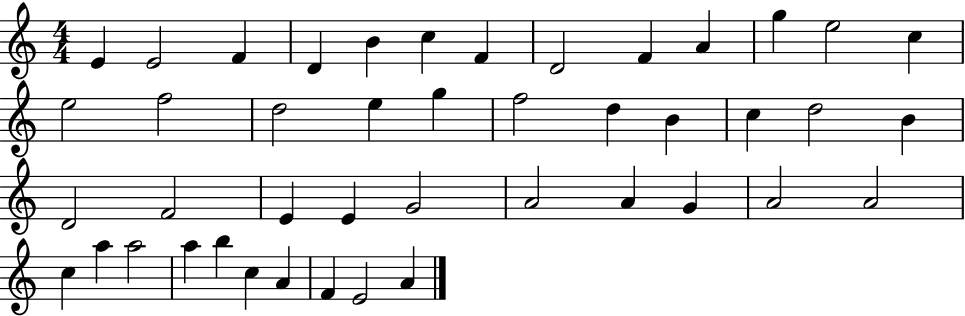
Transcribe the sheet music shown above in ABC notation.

X:1
T:
M:4/4
L:1/8
K:C
E2 E4 F2 | D2 B2 c2 F2 | D4 F2 A2 | g2 e4 c2 |
e4 f4 | d4 e2 g2 | f4 d2 B2 | c2 d4 B2 |
D4 F4 | E2 E2 G4 | A4 A2 G2 | A4 A4 |
c2 a2 a4 | a2 b2 c2 A2 | F2 E4 A2 |]